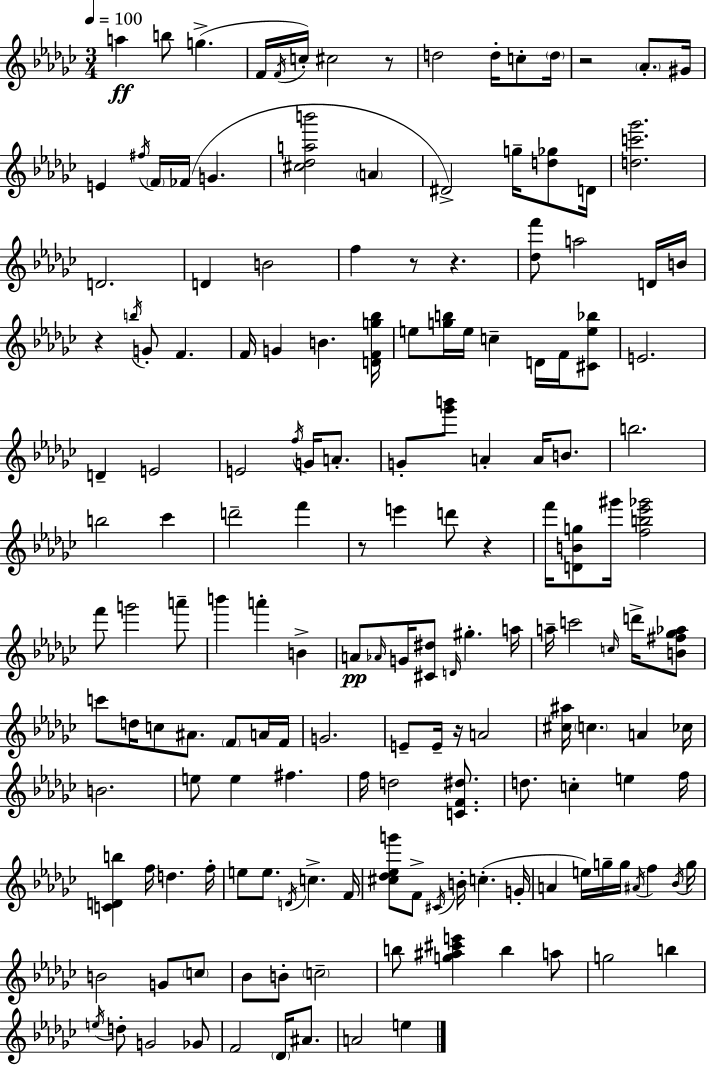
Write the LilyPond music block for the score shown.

{
  \clef treble
  \numericTimeSignature
  \time 3/4
  \key ees \minor
  \tempo 4 = 100
  a''4\ff b''8 g''4.->( | f'16 \acciaccatura { f'16 } c''16-.) cis''2 r8 | d''2 d''16-. c''8-. \parenthesize d''16 | r2 \parenthesize aes'8.-. gis'16 | \break e'4 \acciaccatura { fis''16 } \parenthesize f'16 fes'16( g'4. | <cis'' des'' a'' b'''>2 \parenthesize a'4 | dis'2->) g''16-- <d'' ges''>8 d'16 | <d'' c''' ges'''>2. | \break d'2. | d'4 b'2 | f''4 r8 r4. | <des'' f'''>8 a''2 d'16 b'16 | \break r4 \acciaccatura { b''16 } g'8-. f'4. | f'16 g'4 b'4. <d' f' g'' bes''>16 | e''8 <g'' b''>16 e''16 c''4-- d'16 f'16 <cis' e'' bes''>8 | e'2. | \break d'4-- e'2 | e'2 \acciaccatura { f''16 } g'16 a'8.-. | g'8-. <ges''' b'''>8 a'4-. a'16 b'8. | b''2. | \break b''2 ces'''4 | d'''2-- f'''4 | r8 e'''4 d'''8 r4 | f'''16 <d' b' g''>8 gis'''16 <f'' b'' ees''' ges'''>2 | \break f'''8 g'''2 a'''8-- | b'''4 a'''4-. b'4-> | a'8\pp \grace { aes'16 } g'16 <cis' dis''>8 \grace { d'16 } gis''4.-. a''16 | a''16-- c'''2 \grace { c''16 } d'''16-> <b' fis'' ges'' aes''>8 | \break c'''8 d''16 c''8 ais'8. \parenthesize f'8 a'16 f'16 | g'2. | e'8-- e'16-- r16 a'2 | <cis'' ais''>16 \parenthesize c''4. a'4 ces''16 | \break b'2. | e''8 e''4 fis''4. | f''16 d''2 <c' f' dis''>8. | d''8. c''4-. e''4 f''16 | \break <c' d' b''>4 f''16 d''4. f''16-. | e''8 e''8. \acciaccatura { d'16 } c''4.-> f'16 | <cis'' des'' ees'' g'''>8 f'8-> \acciaccatura { cis'16 } b'16-. c''4.-.( g'16-. | a'4 e''16) g''16-- g''16 \acciaccatura { ais'16 } f''4 \acciaccatura { bes'16 } g''16 | \break b'2 g'8 \parenthesize c''8 | bes'8 b'8-. \parenthesize c''2-- | b''8 <g'' ais'' cis''' e'''>4 b''4 a''8 | g''2 b''4 | \break \acciaccatura { e''16 } d''8-. g'2 ges'8 | f'2 \parenthesize des'16 ais'8. | a'2 e''4 | \bar "|."
}